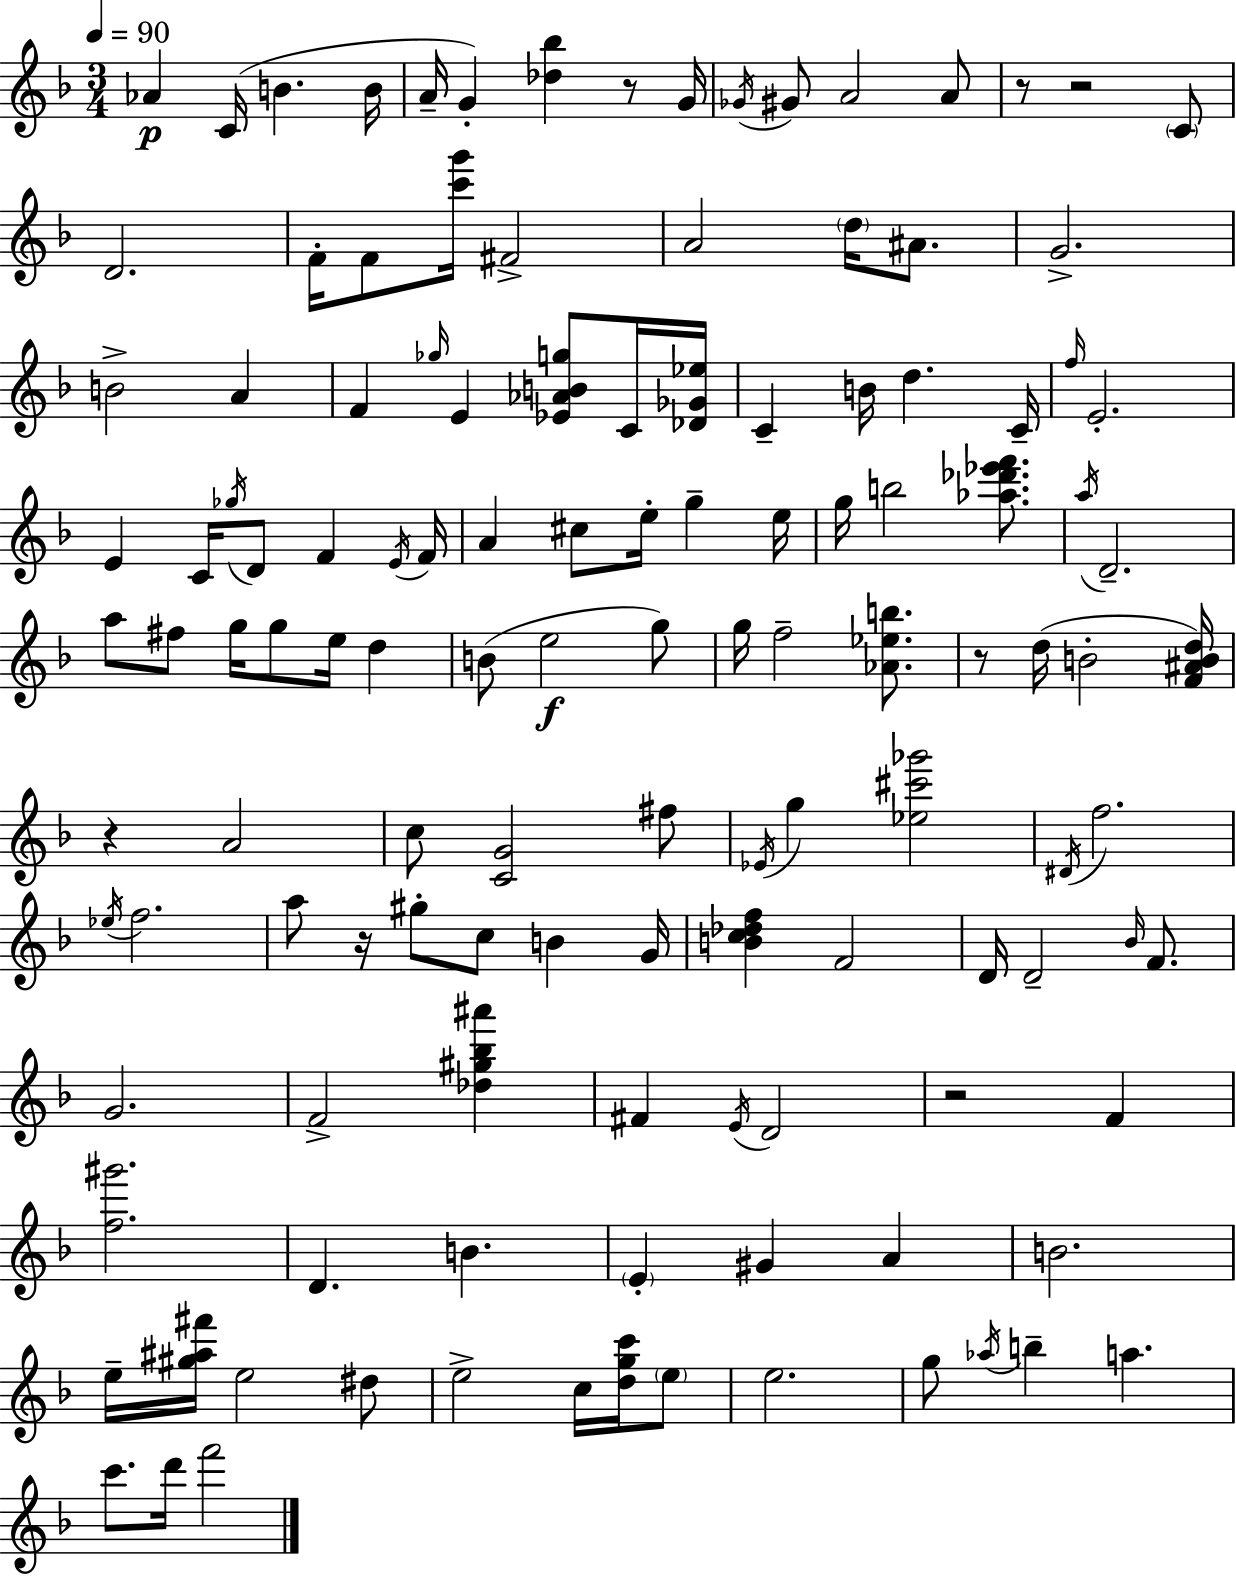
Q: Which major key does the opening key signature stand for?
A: F major